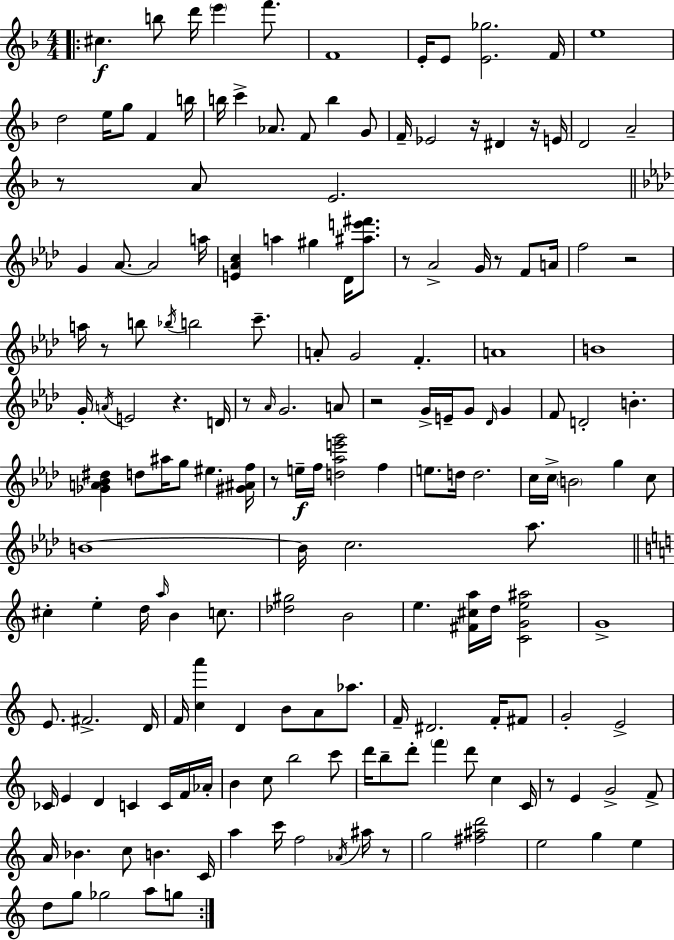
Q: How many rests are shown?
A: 13